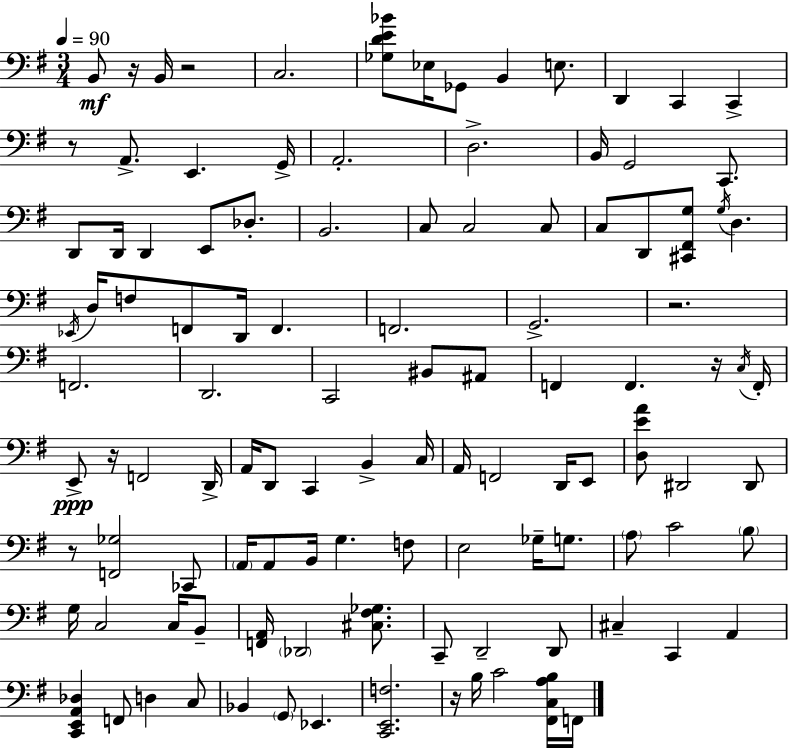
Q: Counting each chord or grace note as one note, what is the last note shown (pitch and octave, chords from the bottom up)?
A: F2